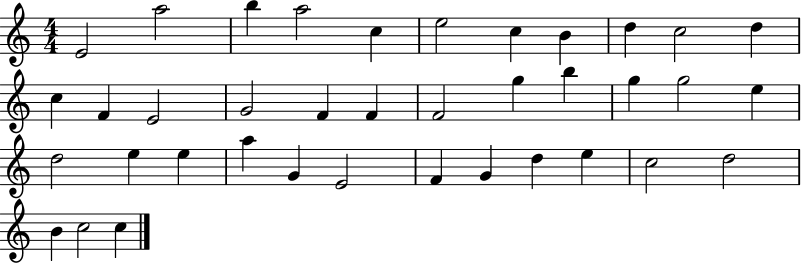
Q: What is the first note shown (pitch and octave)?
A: E4